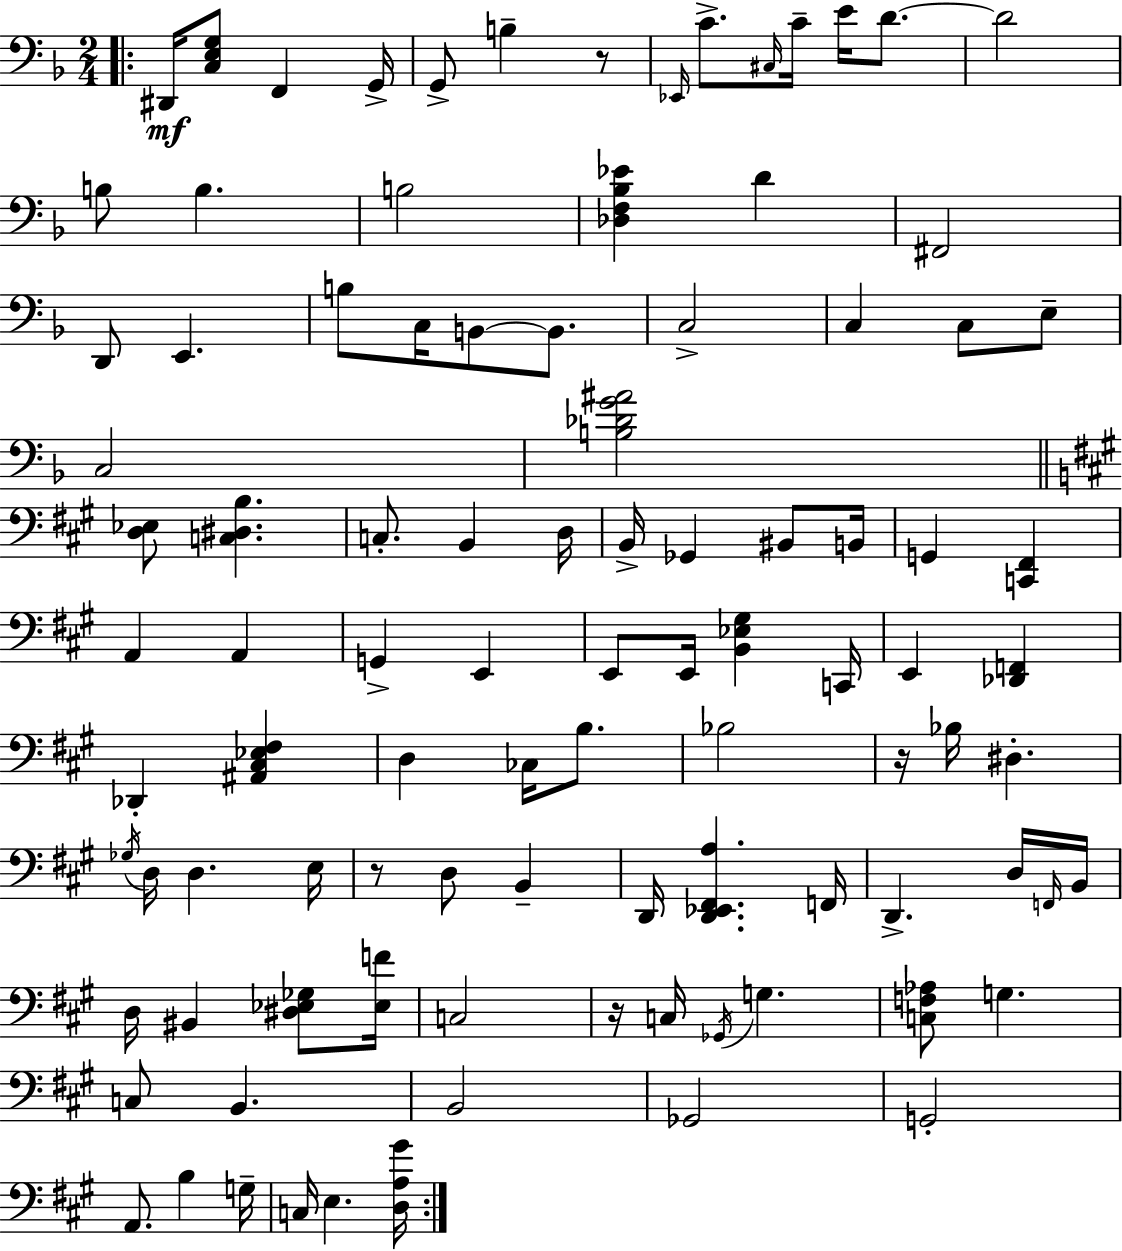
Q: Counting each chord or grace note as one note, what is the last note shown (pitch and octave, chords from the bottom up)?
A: [D3,A3,G#4]